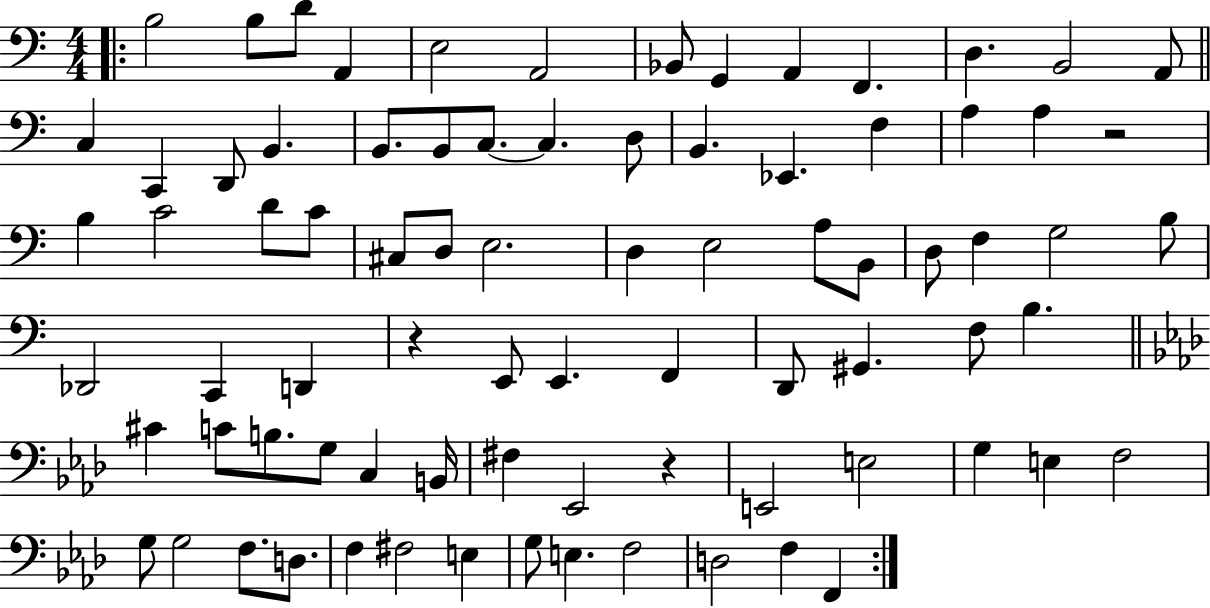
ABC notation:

X:1
T:
M:4/4
L:1/8
K:C clef=bass
|: B,4 B, D A,,2 | E,4 A,,4 | _B,, G,,2 A,,2 F,,3 | D,3 B,,4 A,, ||
K:C clef=bass
C,2 C,,2 D,, B,,3 | B,,3/2 B,, C,3/2- C,3 D, | B,,3 _E,,3 F,2 | A,2 A,2 z4 |
B,2 C4 D C | ^C, D, E,6 | D,2 E,4 A, B,, | D, F,2 G,4 B, |
_D,,4 C,,2 =D,,2 | z2 E,, E,,3 F,,2 | D,, ^G,,3 F, B,3 ||
K:Fm clef=bass
^C2 =C =B,3/2 G, =C,2 =B,,/2 | ^F,2 E,,4 z2 | =E,,4 =E,4 | G,2 =E,2 F,4 |
G, G,4 F,3/2 =D,3/2 | F,2 ^F,4 =E,2 | G, =E,3 F,4 | =D,4 F,2 F,,2 :|